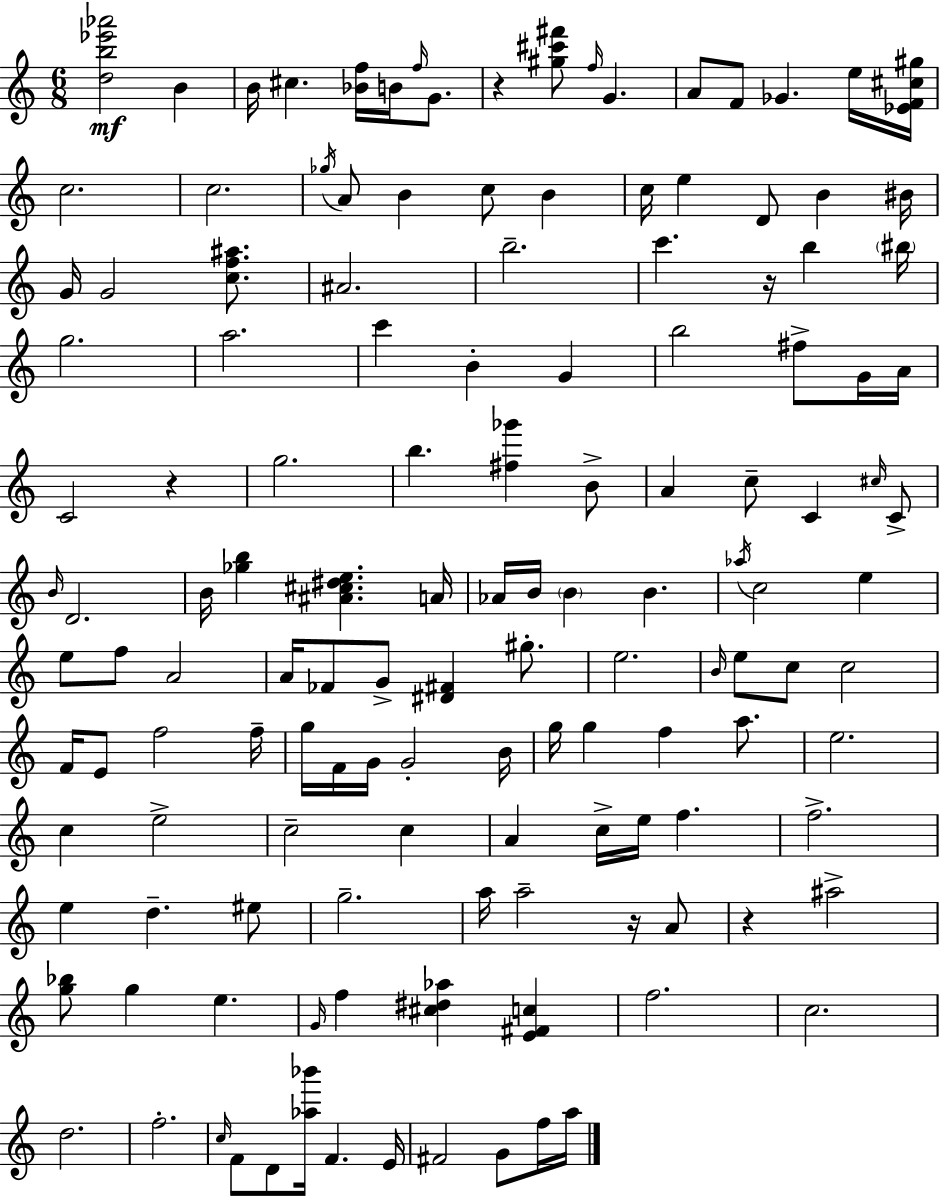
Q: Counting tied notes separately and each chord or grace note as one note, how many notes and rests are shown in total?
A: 138